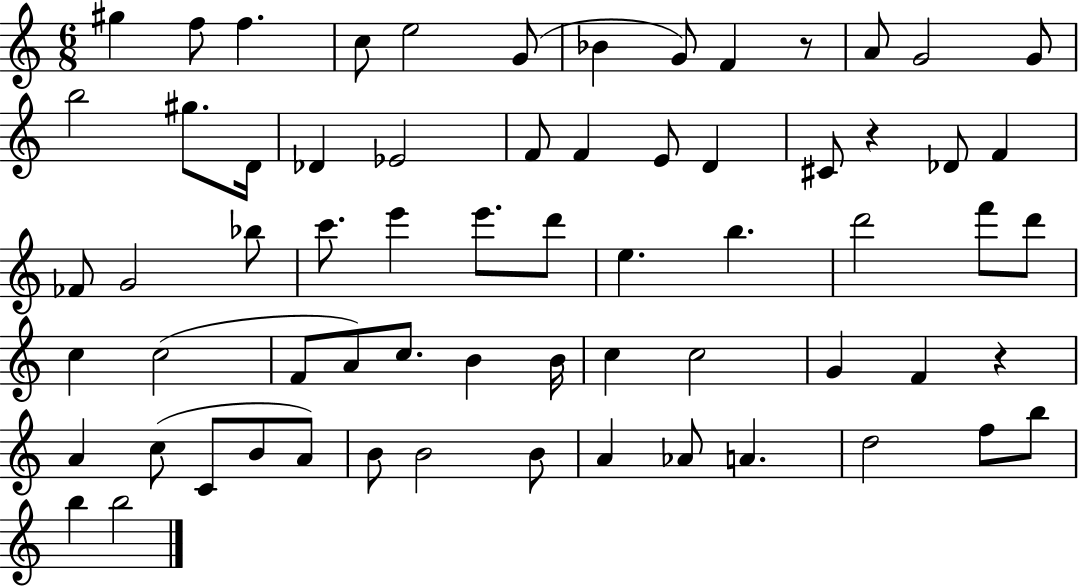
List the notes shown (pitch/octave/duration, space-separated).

G#5/q F5/e F5/q. C5/e E5/h G4/e Bb4/q G4/e F4/q R/e A4/e G4/h G4/e B5/h G#5/e. D4/s Db4/q Eb4/h F4/e F4/q E4/e D4/q C#4/e R/q Db4/e F4/q Fb4/e G4/h Bb5/e C6/e. E6/q E6/e. D6/e E5/q. B5/q. D6/h F6/e D6/e C5/q C5/h F4/e A4/e C5/e. B4/q B4/s C5/q C5/h G4/q F4/q R/q A4/q C5/e C4/e B4/e A4/e B4/e B4/h B4/e A4/q Ab4/e A4/q. D5/h F5/e B5/e B5/q B5/h